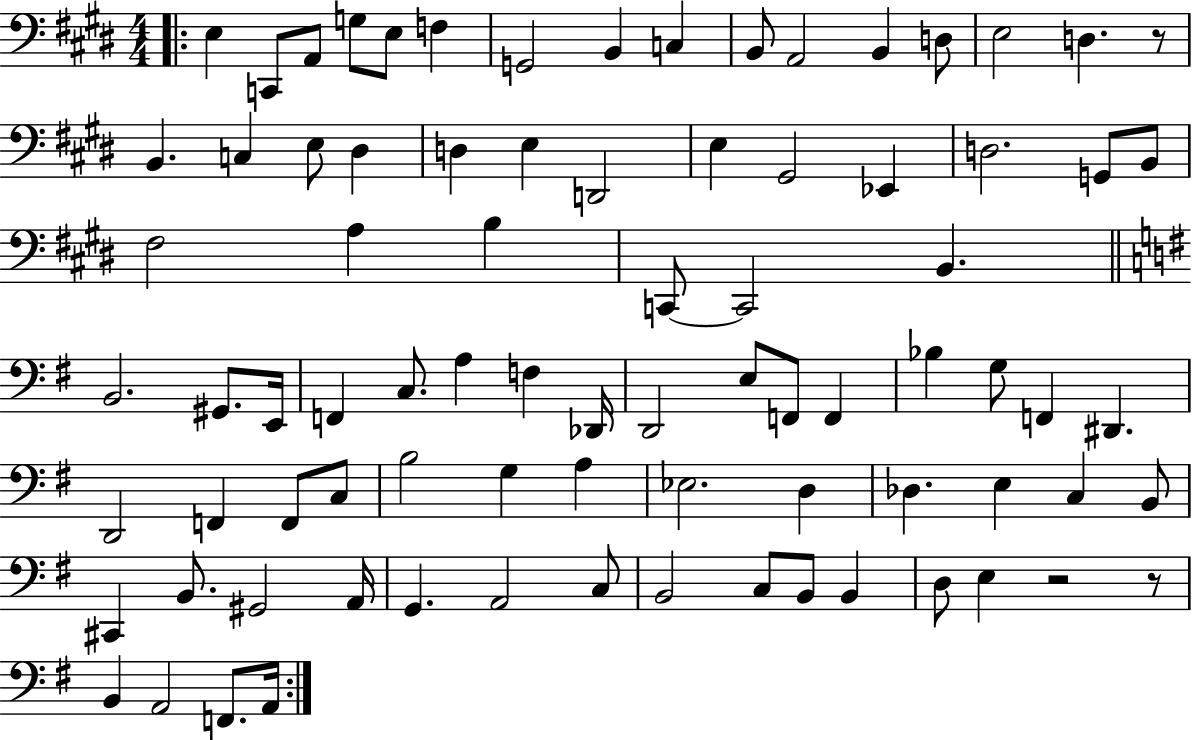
{
  \clef bass
  \numericTimeSignature
  \time 4/4
  \key e \major
  \repeat volta 2 { \bar ".|:" e4 c,8 a,8 g8 e8 f4 | g,2 b,4 c4 | b,8 a,2 b,4 d8 | e2 d4. r8 | \break b,4. c4 e8 dis4 | d4 e4 d,2 | e4 gis,2 ees,4 | d2. g,8 b,8 | \break fis2 a4 b4 | c,8~ c,2 b,4. | \bar "||" \break \key e \minor b,2. gis,8. e,16 | f,4 c8. a4 f4 des,16 | d,2 e8 f,8 f,4 | bes4 g8 f,4 dis,4. | \break d,2 f,4 f,8 c8 | b2 g4 a4 | ees2. d4 | des4. e4 c4 b,8 | \break cis,4 b,8. gis,2 a,16 | g,4. a,2 c8 | b,2 c8 b,8 b,4 | d8 e4 r2 r8 | \break b,4 a,2 f,8. a,16 | }
}